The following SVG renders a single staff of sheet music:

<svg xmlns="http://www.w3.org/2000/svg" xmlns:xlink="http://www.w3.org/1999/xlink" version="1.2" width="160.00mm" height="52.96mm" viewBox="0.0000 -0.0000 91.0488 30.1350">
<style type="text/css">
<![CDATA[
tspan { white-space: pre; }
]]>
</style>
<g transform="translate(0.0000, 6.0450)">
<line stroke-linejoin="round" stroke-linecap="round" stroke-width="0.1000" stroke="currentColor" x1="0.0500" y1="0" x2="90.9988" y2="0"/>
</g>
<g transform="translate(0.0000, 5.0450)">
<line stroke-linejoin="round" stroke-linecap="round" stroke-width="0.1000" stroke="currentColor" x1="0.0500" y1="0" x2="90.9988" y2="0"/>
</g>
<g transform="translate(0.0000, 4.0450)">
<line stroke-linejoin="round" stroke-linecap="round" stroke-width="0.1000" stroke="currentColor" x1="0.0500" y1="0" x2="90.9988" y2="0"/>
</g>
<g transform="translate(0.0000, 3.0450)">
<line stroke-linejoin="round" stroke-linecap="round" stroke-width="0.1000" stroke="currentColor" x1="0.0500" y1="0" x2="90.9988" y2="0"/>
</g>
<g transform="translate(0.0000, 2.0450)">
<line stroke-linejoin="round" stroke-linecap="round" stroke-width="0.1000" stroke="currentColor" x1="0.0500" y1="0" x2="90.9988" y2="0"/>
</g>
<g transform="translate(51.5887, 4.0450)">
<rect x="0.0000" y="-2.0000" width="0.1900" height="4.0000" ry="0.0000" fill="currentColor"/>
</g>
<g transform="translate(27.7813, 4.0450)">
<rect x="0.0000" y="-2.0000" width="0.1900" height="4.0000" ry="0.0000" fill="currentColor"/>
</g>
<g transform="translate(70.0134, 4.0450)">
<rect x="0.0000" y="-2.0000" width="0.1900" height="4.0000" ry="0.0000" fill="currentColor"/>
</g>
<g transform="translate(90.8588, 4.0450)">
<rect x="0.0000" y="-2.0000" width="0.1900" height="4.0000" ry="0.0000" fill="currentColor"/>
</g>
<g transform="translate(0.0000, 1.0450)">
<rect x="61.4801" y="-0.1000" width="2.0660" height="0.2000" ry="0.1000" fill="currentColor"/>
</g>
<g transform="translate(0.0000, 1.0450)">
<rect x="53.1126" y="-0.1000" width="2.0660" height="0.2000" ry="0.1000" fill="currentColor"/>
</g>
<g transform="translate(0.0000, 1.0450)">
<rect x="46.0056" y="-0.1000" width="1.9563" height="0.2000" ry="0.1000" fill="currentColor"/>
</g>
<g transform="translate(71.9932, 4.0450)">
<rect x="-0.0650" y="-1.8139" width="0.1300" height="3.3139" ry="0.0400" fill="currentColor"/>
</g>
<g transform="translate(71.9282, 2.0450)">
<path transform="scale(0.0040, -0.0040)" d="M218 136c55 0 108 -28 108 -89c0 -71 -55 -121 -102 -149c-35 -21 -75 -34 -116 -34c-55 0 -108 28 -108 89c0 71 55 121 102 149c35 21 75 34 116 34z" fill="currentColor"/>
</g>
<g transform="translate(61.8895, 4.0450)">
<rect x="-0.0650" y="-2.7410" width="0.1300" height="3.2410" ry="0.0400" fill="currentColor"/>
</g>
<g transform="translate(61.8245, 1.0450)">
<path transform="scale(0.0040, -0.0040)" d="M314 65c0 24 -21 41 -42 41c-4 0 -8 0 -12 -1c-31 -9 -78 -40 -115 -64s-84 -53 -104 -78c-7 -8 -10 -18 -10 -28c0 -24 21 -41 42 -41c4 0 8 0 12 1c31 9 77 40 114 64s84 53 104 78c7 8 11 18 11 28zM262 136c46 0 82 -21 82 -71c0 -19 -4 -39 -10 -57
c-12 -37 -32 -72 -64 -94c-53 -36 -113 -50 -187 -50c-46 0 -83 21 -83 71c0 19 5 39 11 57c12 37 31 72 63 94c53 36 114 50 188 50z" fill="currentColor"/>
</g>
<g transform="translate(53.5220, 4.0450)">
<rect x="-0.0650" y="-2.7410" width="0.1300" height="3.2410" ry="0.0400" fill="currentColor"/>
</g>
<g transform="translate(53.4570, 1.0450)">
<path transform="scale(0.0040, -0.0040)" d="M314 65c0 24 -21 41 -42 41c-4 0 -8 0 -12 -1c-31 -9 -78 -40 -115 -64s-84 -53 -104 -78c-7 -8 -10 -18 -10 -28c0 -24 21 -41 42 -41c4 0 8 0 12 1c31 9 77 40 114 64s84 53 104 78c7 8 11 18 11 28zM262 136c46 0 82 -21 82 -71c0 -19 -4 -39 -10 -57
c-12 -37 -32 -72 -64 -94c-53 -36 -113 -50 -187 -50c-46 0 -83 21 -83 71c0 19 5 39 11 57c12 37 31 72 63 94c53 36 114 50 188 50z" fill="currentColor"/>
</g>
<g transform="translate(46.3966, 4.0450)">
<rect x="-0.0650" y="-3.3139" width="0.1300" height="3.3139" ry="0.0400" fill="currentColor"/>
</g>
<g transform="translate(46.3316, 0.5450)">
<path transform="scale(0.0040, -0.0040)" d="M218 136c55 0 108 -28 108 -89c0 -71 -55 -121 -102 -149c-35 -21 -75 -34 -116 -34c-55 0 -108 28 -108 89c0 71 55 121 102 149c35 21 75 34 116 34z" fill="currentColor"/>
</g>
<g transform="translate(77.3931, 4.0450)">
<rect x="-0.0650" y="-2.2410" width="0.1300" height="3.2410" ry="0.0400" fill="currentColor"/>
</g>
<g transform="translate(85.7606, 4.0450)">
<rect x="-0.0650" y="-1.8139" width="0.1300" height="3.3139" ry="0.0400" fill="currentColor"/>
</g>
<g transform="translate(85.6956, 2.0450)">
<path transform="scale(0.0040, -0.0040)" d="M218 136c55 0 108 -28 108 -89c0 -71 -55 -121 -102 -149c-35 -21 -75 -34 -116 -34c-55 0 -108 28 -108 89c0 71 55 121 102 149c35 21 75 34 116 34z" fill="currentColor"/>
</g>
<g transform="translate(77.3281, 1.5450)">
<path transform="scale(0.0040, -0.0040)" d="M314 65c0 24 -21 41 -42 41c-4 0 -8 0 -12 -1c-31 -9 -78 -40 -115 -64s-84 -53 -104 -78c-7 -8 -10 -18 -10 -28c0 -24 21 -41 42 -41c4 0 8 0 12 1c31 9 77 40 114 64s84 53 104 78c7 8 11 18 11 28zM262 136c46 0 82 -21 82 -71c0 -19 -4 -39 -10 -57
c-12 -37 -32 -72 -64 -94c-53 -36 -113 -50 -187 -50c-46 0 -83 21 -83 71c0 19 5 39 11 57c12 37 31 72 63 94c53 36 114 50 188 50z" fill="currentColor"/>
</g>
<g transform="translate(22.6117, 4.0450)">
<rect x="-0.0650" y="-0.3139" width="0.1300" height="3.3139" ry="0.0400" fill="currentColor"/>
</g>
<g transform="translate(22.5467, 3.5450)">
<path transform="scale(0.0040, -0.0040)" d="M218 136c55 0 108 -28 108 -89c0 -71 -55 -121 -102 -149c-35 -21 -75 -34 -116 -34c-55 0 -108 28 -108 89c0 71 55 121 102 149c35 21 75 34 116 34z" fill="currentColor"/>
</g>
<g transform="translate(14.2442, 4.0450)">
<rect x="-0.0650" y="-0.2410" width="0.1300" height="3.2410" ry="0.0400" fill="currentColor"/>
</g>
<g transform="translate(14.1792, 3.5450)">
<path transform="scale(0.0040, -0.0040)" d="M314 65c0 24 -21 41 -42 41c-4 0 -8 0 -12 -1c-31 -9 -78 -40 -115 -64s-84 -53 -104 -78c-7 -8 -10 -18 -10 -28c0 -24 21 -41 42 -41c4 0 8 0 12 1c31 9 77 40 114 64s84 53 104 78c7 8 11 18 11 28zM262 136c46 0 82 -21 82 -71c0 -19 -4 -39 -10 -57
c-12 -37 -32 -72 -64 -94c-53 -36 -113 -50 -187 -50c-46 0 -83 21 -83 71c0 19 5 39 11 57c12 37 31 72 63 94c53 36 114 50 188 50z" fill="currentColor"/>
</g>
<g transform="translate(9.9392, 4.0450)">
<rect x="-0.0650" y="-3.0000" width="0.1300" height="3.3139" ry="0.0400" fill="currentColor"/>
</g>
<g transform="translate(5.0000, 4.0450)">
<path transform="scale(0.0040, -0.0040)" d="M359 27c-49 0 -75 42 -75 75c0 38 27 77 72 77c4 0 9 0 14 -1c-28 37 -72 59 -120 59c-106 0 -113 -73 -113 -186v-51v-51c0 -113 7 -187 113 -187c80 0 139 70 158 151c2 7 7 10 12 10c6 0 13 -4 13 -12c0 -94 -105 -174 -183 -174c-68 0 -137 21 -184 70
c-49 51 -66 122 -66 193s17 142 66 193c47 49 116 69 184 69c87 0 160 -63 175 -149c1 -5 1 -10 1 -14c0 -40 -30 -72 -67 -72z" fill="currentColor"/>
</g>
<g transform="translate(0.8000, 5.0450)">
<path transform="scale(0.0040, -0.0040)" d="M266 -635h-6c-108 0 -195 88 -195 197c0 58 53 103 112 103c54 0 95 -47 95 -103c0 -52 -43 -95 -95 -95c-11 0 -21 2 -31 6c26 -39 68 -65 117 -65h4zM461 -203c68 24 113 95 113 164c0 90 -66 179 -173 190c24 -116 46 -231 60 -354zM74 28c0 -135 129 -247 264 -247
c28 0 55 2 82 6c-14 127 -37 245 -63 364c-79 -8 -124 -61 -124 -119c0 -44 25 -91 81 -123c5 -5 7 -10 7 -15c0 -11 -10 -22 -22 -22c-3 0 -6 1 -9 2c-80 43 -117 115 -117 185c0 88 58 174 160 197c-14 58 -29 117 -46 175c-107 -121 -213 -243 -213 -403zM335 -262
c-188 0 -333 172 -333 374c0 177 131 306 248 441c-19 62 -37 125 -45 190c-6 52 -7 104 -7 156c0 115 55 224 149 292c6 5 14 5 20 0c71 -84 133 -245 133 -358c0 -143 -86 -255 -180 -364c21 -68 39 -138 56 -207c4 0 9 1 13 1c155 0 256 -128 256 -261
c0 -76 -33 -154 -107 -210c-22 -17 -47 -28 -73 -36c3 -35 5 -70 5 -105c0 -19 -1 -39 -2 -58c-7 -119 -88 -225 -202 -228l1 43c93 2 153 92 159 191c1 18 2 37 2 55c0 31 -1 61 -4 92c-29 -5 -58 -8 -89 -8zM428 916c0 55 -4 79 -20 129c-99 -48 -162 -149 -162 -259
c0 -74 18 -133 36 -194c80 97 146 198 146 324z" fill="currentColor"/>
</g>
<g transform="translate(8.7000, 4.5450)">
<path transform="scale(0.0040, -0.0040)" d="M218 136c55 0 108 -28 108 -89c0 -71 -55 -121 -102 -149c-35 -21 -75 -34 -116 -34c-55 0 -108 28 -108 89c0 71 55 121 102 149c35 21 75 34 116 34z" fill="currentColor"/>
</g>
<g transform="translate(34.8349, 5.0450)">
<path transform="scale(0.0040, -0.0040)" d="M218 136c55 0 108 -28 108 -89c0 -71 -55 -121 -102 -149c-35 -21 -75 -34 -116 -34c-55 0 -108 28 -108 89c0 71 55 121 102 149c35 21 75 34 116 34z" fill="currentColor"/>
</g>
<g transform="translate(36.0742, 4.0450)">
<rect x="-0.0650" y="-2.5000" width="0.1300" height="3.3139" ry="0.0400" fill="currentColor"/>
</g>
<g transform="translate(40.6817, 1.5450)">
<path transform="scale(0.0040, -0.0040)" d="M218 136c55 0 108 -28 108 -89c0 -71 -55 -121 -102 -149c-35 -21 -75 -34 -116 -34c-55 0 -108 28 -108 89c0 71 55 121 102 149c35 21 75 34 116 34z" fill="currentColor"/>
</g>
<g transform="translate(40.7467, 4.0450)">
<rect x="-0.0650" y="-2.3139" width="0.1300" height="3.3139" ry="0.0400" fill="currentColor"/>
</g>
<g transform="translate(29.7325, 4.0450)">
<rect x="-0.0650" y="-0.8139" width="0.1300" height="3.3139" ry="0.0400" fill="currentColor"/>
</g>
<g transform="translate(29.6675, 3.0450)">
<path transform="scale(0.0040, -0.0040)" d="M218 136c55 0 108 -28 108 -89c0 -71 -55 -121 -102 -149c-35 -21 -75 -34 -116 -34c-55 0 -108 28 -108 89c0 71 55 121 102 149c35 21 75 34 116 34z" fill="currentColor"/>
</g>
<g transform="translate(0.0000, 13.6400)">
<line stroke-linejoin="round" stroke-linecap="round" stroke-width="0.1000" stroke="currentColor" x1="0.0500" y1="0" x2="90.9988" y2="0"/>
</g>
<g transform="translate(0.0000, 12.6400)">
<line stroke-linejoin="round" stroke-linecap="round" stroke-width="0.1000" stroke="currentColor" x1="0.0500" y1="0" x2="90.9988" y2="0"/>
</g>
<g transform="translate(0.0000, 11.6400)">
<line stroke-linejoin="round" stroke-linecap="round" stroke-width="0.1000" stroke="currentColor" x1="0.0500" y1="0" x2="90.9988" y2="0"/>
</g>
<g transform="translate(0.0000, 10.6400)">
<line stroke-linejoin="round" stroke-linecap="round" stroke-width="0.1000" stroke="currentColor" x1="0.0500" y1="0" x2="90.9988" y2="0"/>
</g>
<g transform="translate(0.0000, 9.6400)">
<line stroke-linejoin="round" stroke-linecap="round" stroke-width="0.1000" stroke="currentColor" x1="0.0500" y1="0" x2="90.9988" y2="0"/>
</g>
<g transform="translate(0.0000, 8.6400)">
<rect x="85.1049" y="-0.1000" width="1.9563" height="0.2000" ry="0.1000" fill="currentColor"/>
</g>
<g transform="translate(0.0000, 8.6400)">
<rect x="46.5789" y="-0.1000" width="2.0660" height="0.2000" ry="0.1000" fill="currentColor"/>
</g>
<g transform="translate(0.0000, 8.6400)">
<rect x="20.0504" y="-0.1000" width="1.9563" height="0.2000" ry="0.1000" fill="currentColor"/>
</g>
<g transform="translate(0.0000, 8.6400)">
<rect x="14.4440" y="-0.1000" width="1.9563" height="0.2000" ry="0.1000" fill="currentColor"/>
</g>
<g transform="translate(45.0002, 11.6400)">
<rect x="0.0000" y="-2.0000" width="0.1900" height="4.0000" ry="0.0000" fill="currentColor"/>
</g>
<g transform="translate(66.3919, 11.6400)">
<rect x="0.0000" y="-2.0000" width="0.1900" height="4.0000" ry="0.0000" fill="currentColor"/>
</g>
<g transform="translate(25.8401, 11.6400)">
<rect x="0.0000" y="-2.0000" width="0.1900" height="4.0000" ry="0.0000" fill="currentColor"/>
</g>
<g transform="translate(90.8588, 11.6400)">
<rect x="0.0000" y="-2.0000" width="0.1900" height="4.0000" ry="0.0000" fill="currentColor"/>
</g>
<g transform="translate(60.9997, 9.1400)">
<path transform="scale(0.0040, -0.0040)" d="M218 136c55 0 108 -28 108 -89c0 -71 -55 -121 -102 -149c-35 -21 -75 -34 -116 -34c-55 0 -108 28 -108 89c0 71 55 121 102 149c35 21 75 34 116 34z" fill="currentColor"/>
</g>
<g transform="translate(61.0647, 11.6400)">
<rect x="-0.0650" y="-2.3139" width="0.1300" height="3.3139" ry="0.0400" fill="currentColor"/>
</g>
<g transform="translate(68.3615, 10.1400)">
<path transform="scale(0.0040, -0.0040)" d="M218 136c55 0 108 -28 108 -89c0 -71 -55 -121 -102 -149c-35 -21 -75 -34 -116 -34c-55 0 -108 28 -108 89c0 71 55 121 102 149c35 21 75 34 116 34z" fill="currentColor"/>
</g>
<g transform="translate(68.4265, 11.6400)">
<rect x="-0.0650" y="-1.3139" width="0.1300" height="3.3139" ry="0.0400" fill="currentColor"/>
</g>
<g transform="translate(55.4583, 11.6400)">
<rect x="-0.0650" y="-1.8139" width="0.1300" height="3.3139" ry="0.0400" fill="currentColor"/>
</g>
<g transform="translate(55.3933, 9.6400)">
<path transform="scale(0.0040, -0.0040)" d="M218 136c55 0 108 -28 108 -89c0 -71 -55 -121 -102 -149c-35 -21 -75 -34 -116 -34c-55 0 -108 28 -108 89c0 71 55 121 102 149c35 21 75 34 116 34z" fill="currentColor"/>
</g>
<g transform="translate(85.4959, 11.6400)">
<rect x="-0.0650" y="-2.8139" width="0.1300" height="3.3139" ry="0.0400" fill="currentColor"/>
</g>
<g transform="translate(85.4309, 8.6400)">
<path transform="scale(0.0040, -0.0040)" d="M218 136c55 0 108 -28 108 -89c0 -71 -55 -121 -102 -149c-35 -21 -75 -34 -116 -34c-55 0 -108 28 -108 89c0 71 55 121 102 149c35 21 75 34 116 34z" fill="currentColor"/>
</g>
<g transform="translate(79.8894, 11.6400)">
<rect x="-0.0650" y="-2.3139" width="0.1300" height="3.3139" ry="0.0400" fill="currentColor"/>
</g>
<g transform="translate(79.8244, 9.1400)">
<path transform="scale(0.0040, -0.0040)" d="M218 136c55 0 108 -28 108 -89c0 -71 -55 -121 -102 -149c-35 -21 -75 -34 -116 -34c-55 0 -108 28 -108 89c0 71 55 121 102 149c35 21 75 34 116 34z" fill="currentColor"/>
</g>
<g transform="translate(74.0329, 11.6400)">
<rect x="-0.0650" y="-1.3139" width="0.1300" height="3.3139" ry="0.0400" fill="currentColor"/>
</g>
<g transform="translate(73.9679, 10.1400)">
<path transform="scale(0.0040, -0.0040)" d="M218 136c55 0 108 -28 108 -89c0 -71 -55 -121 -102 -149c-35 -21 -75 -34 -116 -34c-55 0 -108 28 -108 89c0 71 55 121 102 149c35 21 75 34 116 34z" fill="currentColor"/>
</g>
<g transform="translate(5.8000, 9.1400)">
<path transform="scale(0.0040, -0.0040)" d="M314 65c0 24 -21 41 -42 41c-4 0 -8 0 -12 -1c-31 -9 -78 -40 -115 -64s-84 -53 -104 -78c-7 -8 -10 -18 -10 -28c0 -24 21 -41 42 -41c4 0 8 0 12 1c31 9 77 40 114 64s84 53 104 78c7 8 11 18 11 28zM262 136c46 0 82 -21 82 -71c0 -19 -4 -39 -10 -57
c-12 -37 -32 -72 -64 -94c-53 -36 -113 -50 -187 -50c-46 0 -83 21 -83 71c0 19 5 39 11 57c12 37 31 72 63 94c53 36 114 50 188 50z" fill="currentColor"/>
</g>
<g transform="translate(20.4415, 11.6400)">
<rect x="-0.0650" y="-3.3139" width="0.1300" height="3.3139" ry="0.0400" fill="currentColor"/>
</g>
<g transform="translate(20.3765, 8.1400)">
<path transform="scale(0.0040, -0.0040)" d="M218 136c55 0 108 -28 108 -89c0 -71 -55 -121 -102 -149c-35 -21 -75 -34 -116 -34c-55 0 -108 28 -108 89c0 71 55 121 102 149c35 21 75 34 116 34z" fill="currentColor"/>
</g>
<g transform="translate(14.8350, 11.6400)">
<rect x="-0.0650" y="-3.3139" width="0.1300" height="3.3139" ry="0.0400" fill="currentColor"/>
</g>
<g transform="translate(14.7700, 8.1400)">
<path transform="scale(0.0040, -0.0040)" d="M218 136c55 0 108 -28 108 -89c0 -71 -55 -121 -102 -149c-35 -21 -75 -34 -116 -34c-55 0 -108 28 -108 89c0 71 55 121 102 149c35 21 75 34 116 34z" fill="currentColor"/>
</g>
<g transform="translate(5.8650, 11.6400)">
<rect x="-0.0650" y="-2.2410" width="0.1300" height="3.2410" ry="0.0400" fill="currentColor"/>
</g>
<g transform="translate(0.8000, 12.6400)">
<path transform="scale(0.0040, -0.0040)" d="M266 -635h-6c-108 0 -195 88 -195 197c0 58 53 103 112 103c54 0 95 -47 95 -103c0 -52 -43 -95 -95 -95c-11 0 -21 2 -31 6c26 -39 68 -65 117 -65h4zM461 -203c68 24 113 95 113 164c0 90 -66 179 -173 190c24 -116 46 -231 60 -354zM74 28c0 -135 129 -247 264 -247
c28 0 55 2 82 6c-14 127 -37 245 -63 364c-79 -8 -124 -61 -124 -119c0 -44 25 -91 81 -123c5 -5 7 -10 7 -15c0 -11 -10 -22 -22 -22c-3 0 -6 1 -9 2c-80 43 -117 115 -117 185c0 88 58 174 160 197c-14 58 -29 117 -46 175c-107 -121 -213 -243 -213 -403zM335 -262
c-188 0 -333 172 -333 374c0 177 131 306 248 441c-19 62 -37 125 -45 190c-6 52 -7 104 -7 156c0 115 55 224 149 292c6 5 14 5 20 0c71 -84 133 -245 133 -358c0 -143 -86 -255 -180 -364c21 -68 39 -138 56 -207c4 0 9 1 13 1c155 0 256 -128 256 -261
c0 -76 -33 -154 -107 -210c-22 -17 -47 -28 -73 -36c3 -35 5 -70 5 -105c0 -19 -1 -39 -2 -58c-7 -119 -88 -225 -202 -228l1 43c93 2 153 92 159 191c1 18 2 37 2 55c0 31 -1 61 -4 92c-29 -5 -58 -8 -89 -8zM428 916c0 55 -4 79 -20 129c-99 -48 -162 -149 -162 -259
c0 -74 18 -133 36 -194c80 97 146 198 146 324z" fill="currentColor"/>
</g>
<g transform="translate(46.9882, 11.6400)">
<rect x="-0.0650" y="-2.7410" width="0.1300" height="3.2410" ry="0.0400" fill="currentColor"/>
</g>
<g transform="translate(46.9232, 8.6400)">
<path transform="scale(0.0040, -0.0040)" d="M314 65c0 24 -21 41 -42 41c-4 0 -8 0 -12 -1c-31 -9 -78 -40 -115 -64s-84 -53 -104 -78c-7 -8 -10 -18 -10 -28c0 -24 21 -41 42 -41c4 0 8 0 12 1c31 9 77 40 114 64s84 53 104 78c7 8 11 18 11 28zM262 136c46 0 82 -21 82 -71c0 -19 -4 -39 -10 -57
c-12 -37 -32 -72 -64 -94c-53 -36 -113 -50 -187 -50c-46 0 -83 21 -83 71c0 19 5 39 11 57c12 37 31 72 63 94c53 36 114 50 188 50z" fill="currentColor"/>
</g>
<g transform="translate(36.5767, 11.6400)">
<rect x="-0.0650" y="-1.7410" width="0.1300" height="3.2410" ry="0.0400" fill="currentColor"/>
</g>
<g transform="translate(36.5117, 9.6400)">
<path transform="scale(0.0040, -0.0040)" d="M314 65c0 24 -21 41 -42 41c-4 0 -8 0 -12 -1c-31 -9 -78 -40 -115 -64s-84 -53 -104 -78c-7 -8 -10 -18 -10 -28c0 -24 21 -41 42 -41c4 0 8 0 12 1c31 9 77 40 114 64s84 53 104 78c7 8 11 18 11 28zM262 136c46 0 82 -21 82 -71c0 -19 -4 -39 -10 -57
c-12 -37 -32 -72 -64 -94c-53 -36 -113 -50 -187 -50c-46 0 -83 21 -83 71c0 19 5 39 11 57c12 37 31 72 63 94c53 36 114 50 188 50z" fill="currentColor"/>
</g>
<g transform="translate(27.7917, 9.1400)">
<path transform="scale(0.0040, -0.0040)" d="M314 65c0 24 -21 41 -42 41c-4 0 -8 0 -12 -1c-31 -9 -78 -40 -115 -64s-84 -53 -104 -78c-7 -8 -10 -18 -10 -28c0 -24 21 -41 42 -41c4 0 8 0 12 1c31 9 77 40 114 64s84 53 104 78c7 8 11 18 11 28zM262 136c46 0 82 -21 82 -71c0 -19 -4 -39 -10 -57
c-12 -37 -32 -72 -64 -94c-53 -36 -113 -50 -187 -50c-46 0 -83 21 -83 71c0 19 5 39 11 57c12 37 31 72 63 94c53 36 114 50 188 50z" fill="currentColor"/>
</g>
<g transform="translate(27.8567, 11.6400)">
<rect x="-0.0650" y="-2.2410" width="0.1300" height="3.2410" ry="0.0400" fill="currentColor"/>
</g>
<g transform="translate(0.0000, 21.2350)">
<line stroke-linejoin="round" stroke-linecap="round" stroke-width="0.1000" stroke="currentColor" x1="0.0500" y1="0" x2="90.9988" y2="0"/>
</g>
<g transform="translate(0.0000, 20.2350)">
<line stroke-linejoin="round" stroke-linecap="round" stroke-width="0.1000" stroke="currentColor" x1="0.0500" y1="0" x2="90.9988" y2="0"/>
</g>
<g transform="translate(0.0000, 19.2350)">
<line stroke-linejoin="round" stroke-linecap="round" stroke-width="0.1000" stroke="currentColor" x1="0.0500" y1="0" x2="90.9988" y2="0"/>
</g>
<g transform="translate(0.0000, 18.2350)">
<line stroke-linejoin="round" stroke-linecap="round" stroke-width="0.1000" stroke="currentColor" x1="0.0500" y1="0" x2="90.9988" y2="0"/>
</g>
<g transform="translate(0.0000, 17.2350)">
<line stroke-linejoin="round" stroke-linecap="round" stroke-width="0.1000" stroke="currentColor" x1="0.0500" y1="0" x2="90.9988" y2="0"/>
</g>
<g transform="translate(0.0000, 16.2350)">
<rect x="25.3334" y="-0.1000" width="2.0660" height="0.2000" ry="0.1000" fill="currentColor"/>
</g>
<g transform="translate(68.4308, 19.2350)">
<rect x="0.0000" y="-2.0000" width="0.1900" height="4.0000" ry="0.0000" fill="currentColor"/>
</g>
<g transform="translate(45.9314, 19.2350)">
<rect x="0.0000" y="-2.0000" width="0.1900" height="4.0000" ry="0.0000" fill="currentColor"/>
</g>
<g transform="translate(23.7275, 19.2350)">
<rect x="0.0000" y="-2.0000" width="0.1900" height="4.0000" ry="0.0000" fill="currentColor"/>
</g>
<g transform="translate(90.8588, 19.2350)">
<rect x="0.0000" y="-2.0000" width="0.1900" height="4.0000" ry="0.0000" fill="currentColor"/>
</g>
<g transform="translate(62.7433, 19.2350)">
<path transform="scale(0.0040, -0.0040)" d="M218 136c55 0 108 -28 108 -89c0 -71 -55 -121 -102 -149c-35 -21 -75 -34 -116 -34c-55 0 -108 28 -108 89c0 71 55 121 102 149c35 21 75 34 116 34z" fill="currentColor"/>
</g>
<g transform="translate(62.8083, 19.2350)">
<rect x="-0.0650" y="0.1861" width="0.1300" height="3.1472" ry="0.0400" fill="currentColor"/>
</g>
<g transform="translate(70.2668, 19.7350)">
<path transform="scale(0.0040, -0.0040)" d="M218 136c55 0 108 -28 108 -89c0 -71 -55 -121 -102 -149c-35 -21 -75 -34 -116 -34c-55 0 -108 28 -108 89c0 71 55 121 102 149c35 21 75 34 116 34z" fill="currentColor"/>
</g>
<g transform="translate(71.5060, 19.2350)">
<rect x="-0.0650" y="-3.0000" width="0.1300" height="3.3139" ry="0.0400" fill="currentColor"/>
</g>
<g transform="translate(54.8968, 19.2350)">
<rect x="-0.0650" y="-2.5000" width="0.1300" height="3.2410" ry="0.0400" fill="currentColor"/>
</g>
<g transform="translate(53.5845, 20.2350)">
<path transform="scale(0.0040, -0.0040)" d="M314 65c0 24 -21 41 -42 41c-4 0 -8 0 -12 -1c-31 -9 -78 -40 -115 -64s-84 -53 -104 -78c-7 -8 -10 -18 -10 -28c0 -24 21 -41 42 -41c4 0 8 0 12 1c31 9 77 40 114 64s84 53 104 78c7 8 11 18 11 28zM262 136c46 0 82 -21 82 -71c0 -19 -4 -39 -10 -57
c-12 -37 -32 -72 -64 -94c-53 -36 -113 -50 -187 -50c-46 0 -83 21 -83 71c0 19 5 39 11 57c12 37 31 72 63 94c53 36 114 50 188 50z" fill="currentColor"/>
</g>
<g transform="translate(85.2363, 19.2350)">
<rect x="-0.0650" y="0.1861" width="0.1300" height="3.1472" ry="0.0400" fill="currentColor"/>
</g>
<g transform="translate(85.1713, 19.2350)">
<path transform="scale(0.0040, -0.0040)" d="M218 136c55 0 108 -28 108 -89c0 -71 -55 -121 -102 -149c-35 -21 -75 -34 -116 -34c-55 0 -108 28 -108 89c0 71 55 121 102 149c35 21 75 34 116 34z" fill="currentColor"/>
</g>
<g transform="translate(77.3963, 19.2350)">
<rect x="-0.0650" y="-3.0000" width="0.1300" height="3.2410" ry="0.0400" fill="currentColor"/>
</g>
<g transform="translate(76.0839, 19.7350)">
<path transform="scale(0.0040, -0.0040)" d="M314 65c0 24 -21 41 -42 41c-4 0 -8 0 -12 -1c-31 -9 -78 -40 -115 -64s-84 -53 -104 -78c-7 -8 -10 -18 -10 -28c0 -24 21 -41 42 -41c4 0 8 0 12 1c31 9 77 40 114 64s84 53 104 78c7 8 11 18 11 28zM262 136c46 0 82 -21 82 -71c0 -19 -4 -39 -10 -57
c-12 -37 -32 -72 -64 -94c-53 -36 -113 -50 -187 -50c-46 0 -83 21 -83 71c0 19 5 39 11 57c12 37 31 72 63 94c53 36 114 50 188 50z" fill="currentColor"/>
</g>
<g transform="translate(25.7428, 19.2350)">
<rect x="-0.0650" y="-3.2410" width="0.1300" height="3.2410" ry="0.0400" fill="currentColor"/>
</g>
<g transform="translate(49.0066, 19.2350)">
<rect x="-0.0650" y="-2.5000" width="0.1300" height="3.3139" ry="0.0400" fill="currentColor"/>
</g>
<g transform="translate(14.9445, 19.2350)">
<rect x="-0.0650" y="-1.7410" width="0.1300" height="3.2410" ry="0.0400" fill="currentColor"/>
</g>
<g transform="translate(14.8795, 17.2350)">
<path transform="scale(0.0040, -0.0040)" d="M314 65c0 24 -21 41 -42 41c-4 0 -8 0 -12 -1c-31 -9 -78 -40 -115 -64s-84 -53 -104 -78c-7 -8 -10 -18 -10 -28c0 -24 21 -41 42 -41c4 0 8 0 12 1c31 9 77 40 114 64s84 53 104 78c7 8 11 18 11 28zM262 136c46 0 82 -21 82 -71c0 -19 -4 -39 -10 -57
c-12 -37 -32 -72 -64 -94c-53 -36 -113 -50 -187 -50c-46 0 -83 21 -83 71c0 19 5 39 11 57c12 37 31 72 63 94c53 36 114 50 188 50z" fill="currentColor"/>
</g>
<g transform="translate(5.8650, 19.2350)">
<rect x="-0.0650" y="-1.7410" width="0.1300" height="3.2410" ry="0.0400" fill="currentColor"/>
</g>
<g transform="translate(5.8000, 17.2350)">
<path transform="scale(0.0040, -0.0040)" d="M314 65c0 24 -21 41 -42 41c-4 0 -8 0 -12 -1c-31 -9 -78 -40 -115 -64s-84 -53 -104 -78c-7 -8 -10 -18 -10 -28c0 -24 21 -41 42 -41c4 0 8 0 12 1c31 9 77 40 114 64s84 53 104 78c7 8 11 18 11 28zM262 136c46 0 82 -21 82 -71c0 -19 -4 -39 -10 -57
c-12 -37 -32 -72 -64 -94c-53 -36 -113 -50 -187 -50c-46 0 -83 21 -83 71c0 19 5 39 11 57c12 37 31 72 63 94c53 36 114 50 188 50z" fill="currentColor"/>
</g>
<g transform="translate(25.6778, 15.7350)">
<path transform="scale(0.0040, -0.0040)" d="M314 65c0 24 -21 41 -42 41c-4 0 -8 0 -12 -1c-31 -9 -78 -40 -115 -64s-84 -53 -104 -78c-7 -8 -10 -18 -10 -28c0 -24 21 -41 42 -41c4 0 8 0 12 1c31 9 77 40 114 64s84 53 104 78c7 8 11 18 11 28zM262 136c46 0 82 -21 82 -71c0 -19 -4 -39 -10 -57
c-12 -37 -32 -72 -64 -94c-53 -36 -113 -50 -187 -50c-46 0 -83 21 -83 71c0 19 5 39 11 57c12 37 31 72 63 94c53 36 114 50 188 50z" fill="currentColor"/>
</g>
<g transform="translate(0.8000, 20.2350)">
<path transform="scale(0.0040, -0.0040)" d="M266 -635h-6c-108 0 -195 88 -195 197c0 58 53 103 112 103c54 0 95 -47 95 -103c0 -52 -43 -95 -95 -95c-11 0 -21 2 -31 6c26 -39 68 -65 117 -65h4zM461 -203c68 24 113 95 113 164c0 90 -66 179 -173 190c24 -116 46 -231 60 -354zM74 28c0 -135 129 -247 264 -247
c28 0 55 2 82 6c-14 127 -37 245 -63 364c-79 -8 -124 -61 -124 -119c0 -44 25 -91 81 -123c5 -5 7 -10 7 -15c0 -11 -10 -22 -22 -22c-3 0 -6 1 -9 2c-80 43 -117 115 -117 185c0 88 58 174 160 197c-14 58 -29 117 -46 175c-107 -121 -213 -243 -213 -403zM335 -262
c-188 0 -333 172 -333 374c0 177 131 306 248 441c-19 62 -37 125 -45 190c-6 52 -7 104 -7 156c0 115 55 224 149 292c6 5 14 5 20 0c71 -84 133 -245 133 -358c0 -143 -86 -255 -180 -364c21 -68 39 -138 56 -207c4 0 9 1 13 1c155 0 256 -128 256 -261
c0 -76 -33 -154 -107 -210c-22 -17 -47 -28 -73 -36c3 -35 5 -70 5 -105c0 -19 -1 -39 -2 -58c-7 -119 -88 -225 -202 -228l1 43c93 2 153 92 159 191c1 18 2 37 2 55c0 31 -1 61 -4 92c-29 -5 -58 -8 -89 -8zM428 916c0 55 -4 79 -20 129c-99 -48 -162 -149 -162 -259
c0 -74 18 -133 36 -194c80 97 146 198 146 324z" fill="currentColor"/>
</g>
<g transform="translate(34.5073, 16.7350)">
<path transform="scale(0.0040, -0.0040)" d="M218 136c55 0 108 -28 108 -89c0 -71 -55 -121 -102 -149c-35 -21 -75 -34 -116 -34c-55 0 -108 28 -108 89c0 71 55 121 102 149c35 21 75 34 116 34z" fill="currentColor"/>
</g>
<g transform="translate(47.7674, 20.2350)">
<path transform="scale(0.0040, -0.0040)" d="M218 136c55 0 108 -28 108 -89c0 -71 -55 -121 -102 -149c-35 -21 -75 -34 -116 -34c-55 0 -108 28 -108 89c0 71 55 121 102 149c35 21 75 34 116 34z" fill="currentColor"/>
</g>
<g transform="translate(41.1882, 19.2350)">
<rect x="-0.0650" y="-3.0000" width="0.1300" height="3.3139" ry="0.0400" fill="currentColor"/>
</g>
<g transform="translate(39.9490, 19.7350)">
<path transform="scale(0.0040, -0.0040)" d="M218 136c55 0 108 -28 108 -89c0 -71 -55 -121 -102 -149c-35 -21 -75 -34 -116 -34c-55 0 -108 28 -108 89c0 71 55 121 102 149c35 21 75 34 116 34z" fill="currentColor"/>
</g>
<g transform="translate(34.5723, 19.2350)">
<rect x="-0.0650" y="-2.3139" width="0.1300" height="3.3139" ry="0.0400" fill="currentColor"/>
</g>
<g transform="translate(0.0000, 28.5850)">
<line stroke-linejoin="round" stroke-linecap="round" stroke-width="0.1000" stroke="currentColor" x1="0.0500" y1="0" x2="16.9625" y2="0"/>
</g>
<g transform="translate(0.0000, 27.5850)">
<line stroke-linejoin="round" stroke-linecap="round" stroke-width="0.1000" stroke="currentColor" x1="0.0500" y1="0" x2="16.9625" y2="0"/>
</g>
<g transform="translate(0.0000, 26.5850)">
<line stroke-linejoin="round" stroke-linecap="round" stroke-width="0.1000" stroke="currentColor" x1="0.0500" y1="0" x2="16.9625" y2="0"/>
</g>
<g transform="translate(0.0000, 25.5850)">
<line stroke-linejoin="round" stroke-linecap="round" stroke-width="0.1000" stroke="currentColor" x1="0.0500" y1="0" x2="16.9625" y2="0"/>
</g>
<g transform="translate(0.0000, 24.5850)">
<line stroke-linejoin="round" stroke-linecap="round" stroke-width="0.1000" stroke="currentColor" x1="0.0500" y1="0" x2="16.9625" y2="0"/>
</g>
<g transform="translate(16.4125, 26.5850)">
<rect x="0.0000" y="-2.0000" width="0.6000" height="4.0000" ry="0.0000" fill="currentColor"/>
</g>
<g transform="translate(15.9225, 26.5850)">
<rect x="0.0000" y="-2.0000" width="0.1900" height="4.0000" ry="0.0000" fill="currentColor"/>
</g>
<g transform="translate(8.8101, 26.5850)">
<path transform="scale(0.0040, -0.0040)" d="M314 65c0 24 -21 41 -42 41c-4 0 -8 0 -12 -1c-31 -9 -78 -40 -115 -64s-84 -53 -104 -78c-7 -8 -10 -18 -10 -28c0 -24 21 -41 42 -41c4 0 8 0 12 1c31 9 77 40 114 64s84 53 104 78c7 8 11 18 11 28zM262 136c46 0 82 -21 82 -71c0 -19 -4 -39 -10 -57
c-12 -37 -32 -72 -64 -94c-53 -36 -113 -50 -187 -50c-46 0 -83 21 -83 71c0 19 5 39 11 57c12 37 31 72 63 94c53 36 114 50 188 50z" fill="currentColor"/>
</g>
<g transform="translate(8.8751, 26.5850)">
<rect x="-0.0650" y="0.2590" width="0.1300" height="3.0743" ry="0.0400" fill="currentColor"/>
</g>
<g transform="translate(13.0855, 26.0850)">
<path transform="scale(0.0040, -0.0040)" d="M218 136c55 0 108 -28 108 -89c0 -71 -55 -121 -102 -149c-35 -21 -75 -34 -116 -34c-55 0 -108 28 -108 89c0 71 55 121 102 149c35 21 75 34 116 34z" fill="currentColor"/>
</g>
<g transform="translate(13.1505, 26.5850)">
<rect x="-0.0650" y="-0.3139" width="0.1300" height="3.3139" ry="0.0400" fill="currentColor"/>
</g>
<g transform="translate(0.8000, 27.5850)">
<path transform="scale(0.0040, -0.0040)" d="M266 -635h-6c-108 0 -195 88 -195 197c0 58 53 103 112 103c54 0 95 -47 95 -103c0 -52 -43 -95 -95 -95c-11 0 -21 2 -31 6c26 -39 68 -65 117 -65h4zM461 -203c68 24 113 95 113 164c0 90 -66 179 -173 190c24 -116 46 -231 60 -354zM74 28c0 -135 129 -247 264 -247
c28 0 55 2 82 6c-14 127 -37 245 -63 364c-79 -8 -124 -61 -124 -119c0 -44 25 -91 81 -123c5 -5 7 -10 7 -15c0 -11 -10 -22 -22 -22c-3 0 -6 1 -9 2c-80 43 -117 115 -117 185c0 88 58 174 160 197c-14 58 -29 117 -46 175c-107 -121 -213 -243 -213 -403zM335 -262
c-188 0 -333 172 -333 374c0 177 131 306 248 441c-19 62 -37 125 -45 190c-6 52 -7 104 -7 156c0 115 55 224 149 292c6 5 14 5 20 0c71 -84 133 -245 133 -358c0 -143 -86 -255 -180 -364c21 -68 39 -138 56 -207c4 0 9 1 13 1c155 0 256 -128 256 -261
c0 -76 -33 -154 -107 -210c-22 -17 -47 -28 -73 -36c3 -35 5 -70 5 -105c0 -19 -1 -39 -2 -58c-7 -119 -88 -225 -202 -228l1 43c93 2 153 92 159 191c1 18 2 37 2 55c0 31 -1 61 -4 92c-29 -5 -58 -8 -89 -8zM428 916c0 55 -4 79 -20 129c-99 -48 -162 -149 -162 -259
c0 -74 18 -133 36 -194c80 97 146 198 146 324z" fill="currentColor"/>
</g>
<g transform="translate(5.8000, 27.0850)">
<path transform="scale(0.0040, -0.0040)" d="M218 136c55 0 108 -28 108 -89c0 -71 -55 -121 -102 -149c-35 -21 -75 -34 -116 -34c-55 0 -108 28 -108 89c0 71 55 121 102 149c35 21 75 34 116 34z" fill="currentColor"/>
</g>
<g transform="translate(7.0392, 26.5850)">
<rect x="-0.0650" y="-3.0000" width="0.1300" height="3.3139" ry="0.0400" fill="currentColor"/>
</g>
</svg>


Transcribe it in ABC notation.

X:1
T:
M:C
L:1/8
K:C
A2 c4 c2 | d2 G2 g2 b2 | a4 a4 | f2 g4 f2 |
g4 b2 b2 | g4 f4 | a4 f2 g2 | e2 e2 g2 a2 |
f4 f4 | b4 g2 A2 | G2 G4 B2 | A2 A4 B2 |
A2 B4 c2 |]